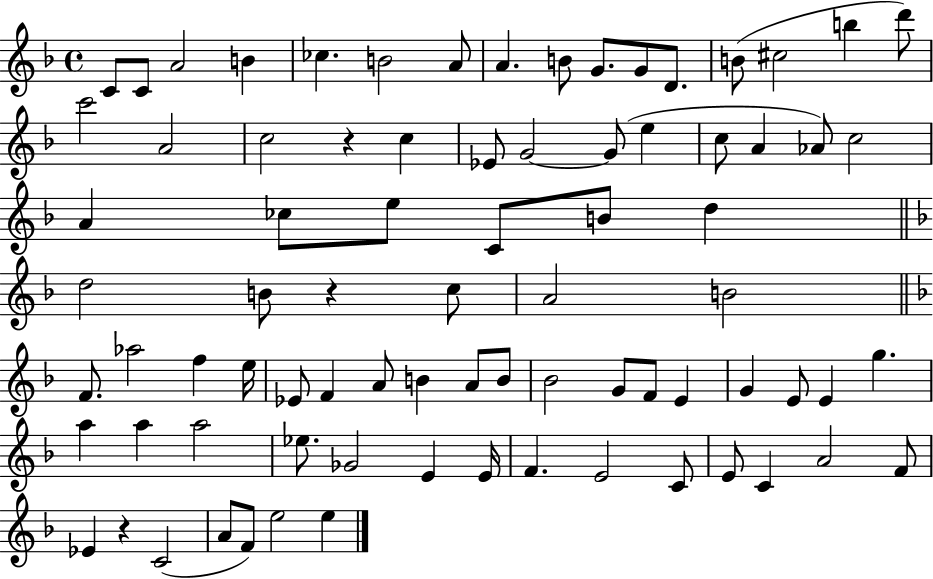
X:1
T:
M:C
L:1/8
K:F
C C A4 =B2 | _c3 =B4 A | A3 =B G3/2 G D3/2 | (=B ^c4 =b2 d') |
c'4 A4 | c4 z2 c2 | _E G4- (G =e2 | c A2 _A) c4 |
A2 _c e =C =B d2 ||
K:F
d4 =B z2 c | A4 =B4 ||
K:F
F3/2 _a4 f2 e/2 | _E F2 A =B2 A =B | B4 G F E2 | G2 E E2 g3 |
a2 a2 a4 | _e3/2 _G4 =E2 =E/2 | F3 E4 C | E C2 A4 F |
_E2 z2 (C4 | A F) e4 e2 |]